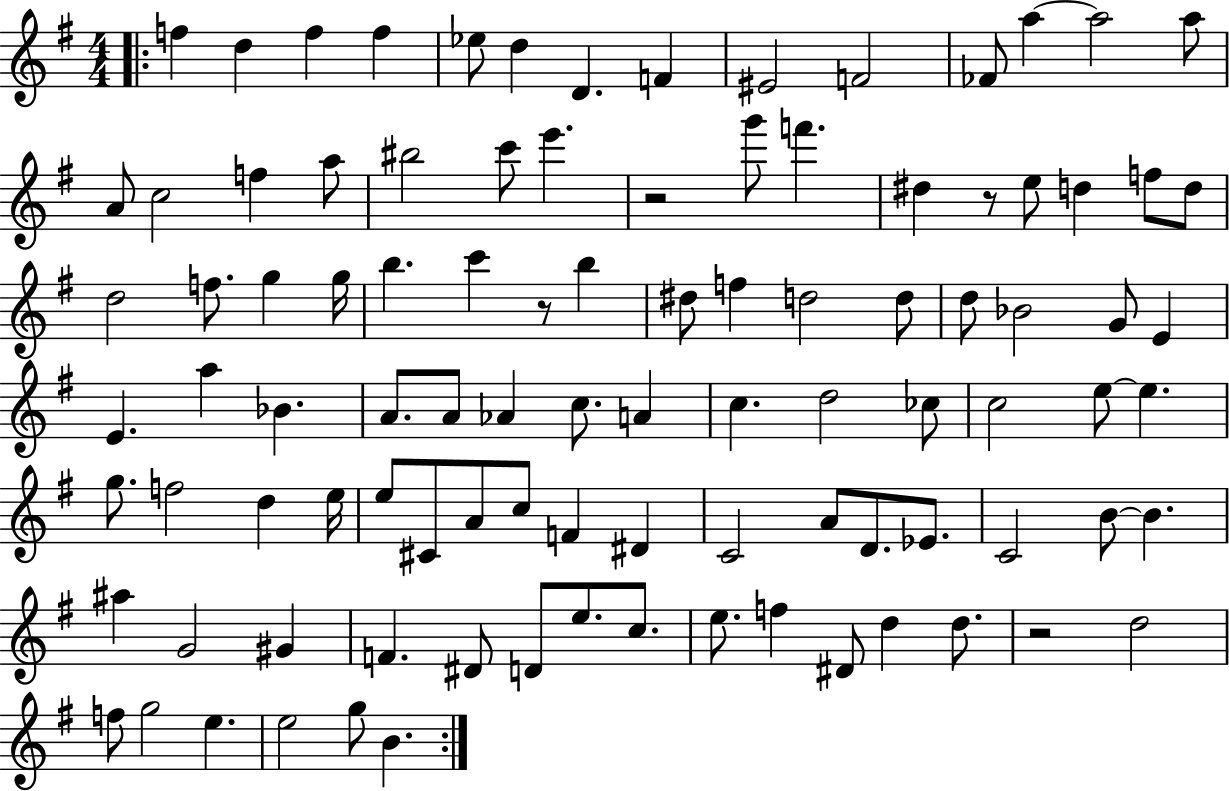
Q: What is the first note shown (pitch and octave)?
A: F5